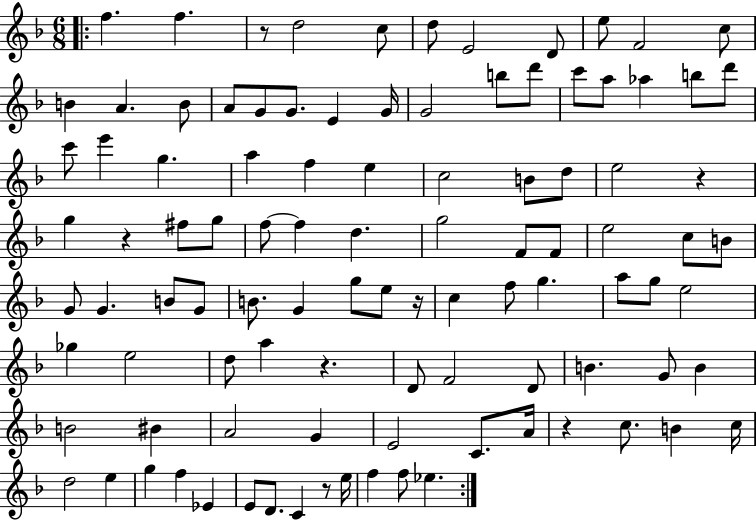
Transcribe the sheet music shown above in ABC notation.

X:1
T:
M:6/8
L:1/8
K:F
|: f3 f3 | z d4 c | d E4 D | e F4 c |
=B2 A3 =B | A G G3/2 E2 G/2 | G4 =b d' | c' a _a2 =b d' |
c' e'2 g3 | a2 f2 e2 | c4 =B d | e4 z2 |
g2 z2 ^f g | f- f2 d3 | g4 F F | e4 c =B |
G G3 =B G | =B3/2 G2 g e z/2 | c2 f g3 | a g e4 |
_g2 e4 | d a2 z3 | D F4 D | =B3 G =B2 |
=B4 ^B2 | A4 G2 | E4 C3/2 A/2 | z2 c3/2 =B2 c/2 |
d4 e2 | g2 f2 _E2 | E D3/2 C2 z e/2 | f2 f _e3 :|